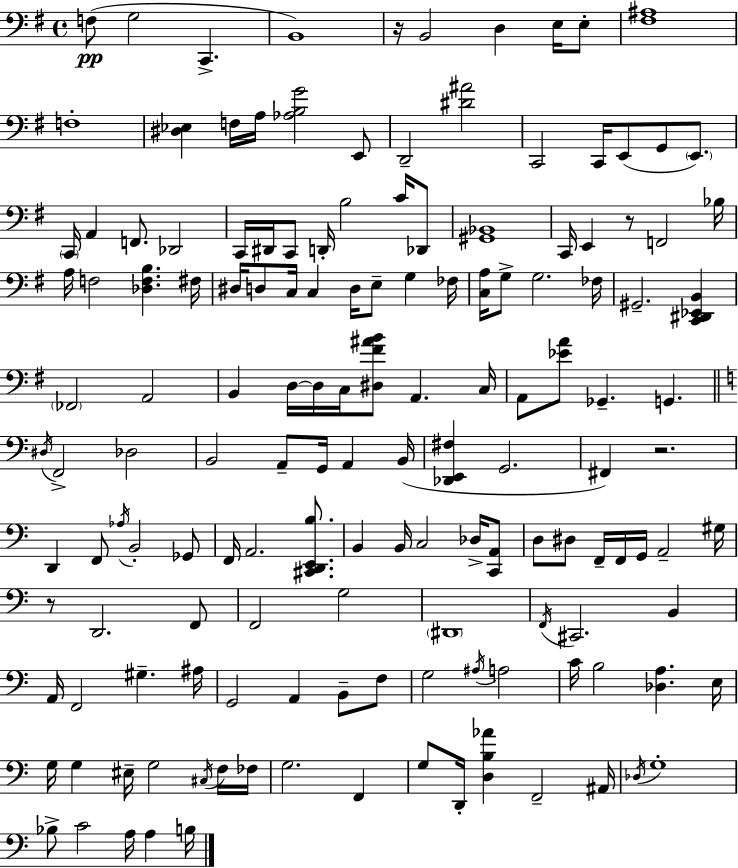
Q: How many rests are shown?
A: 4